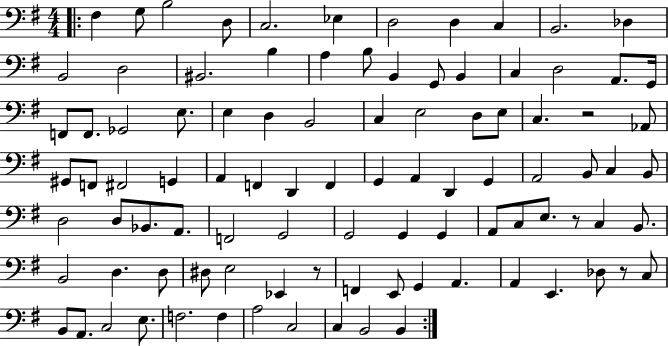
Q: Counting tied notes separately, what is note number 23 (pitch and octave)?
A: A2